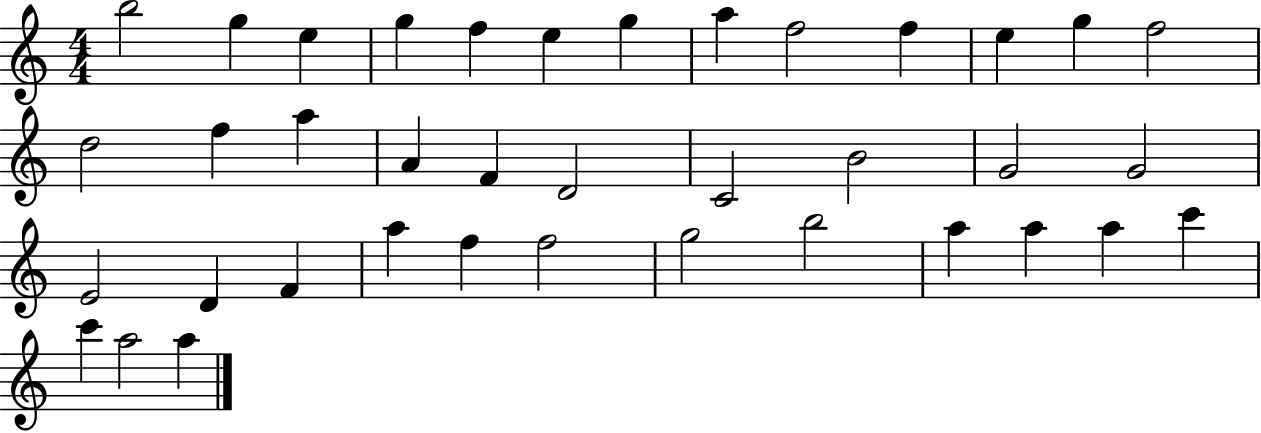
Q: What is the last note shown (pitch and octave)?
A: A5